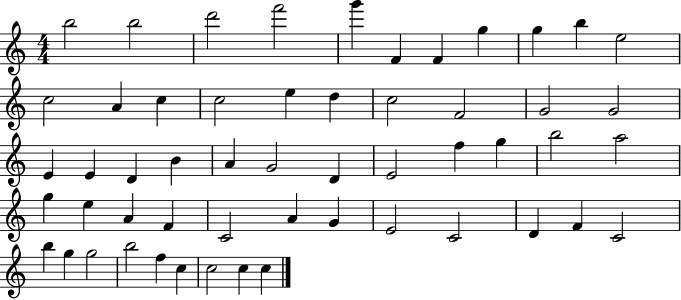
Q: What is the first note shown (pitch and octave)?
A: B5